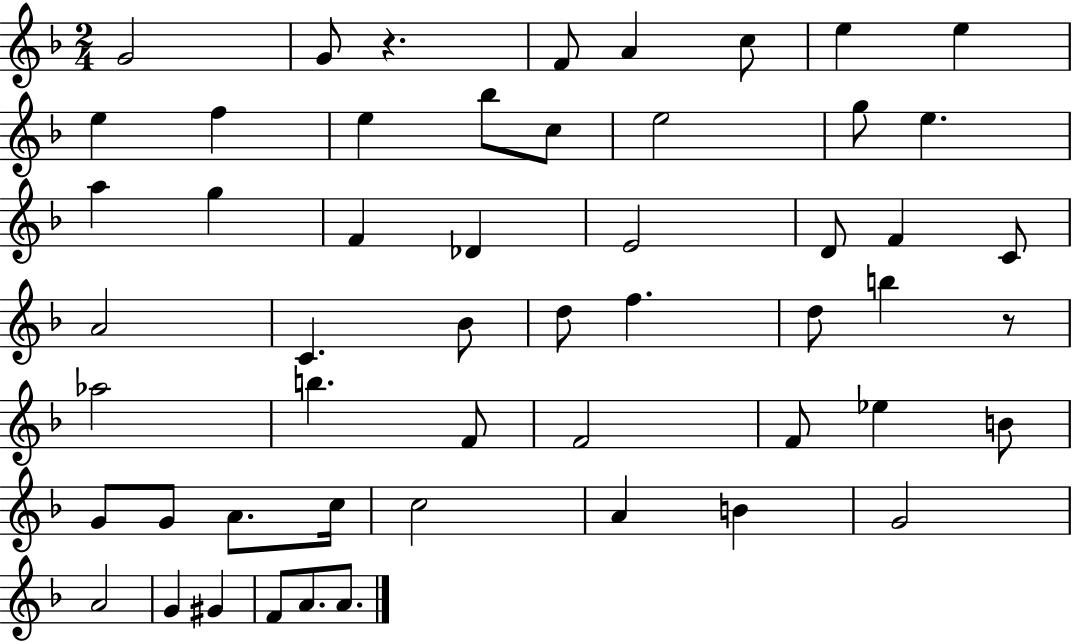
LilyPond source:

{
  \clef treble
  \numericTimeSignature
  \time 2/4
  \key f \major
  g'2 | g'8 r4. | f'8 a'4 c''8 | e''4 e''4 | \break e''4 f''4 | e''4 bes''8 c''8 | e''2 | g''8 e''4. | \break a''4 g''4 | f'4 des'4 | e'2 | d'8 f'4 c'8 | \break a'2 | c'4. bes'8 | d''8 f''4. | d''8 b''4 r8 | \break aes''2 | b''4. f'8 | f'2 | f'8 ees''4 b'8 | \break g'8 g'8 a'8. c''16 | c''2 | a'4 b'4 | g'2 | \break a'2 | g'4 gis'4 | f'8 a'8. a'8. | \bar "|."
}